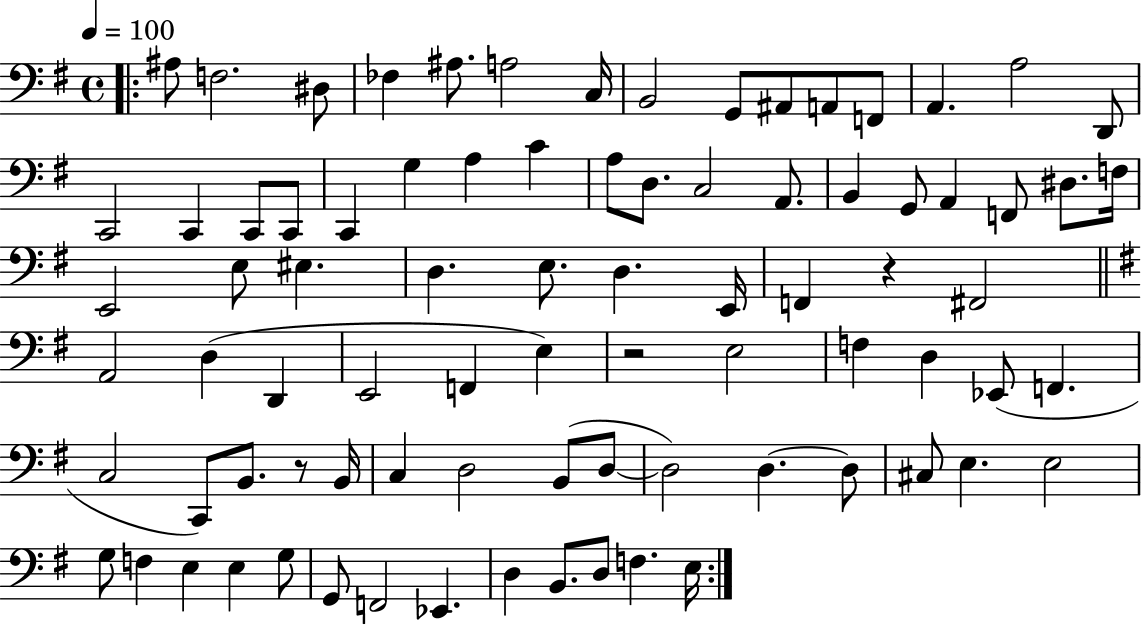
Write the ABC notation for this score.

X:1
T:
M:C
L:1/8
Q:1/4=100
K:G clef=bass
|: ^A, =F,6 ^D, | _F,2 ^A,3/2 =A,4 C,/2 | B,,4 G,, ^A,, =A,, =F,, | A,,3 A,4 D,, |
C,,4 C,,2 C,, C,, | C,,2 G,2 A,2 C2 | A, D,3/2 C,4 A,,3/2 | B,,2 G,, A,,2 =F,, ^D,3/2 =F,/2 |
E,,4 E, ^E,3 | D,3 E,3/2 D,3 E,,/2 | =F,,2 z2 ^F,,4 ||
K:Em clef=bass
A,,4 (D,2 D,,2 | E,,4 =F,,2 E,2) | z4 E,4 | =F,2 D,2 (_E,, =F,,3 |
C,4 C,,) B,,3/2 z B,,/2 | C,2 D,4 (B,, D,- | D,4) D,3- D, | ^C, E,3 E,4 |
G, =F,2 E,2 E,2 G, | G,, =F,,4 _E,,3 | D,2 B,,3/2 D, =F,3 E,/2 :|